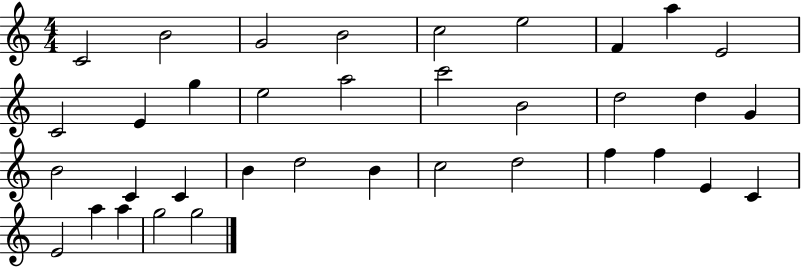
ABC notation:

X:1
T:
M:4/4
L:1/8
K:C
C4 B4 | G4 B4 | c4 e4 | F2 a2 E4 |
C4 E2 g2 | e4 a4 | c'4 B4 | d4 d2 G2 |
B4 C2 C2 | B2 d4 B2 | c4 d4 | f2 f2 E2 C2 |
E4 a2 a2 | g4 g4 |]